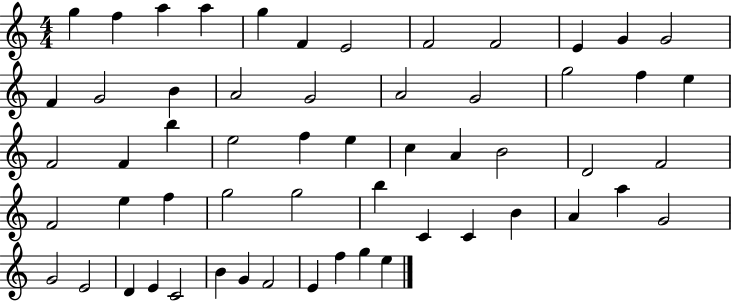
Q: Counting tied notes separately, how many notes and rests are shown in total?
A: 57